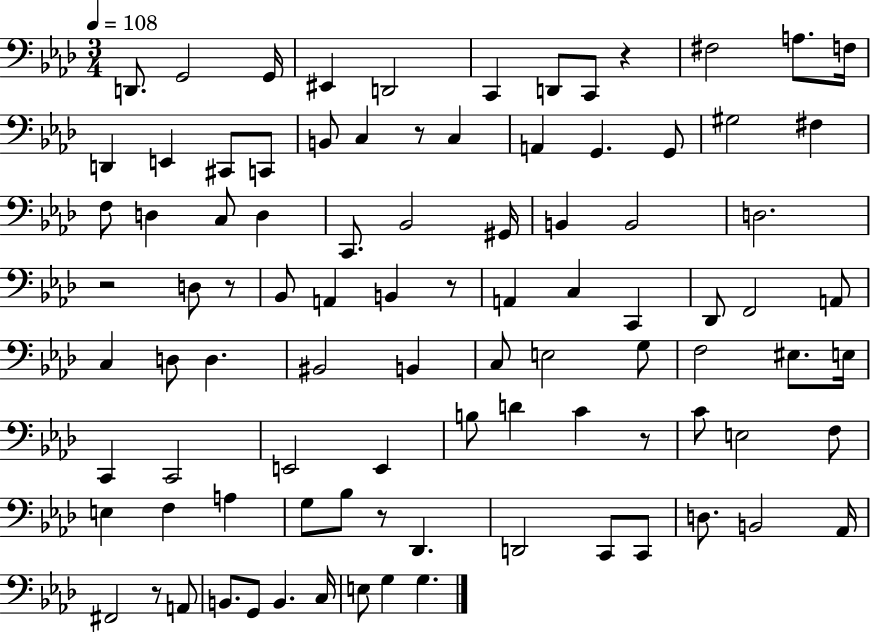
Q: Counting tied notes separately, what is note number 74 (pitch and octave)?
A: D3